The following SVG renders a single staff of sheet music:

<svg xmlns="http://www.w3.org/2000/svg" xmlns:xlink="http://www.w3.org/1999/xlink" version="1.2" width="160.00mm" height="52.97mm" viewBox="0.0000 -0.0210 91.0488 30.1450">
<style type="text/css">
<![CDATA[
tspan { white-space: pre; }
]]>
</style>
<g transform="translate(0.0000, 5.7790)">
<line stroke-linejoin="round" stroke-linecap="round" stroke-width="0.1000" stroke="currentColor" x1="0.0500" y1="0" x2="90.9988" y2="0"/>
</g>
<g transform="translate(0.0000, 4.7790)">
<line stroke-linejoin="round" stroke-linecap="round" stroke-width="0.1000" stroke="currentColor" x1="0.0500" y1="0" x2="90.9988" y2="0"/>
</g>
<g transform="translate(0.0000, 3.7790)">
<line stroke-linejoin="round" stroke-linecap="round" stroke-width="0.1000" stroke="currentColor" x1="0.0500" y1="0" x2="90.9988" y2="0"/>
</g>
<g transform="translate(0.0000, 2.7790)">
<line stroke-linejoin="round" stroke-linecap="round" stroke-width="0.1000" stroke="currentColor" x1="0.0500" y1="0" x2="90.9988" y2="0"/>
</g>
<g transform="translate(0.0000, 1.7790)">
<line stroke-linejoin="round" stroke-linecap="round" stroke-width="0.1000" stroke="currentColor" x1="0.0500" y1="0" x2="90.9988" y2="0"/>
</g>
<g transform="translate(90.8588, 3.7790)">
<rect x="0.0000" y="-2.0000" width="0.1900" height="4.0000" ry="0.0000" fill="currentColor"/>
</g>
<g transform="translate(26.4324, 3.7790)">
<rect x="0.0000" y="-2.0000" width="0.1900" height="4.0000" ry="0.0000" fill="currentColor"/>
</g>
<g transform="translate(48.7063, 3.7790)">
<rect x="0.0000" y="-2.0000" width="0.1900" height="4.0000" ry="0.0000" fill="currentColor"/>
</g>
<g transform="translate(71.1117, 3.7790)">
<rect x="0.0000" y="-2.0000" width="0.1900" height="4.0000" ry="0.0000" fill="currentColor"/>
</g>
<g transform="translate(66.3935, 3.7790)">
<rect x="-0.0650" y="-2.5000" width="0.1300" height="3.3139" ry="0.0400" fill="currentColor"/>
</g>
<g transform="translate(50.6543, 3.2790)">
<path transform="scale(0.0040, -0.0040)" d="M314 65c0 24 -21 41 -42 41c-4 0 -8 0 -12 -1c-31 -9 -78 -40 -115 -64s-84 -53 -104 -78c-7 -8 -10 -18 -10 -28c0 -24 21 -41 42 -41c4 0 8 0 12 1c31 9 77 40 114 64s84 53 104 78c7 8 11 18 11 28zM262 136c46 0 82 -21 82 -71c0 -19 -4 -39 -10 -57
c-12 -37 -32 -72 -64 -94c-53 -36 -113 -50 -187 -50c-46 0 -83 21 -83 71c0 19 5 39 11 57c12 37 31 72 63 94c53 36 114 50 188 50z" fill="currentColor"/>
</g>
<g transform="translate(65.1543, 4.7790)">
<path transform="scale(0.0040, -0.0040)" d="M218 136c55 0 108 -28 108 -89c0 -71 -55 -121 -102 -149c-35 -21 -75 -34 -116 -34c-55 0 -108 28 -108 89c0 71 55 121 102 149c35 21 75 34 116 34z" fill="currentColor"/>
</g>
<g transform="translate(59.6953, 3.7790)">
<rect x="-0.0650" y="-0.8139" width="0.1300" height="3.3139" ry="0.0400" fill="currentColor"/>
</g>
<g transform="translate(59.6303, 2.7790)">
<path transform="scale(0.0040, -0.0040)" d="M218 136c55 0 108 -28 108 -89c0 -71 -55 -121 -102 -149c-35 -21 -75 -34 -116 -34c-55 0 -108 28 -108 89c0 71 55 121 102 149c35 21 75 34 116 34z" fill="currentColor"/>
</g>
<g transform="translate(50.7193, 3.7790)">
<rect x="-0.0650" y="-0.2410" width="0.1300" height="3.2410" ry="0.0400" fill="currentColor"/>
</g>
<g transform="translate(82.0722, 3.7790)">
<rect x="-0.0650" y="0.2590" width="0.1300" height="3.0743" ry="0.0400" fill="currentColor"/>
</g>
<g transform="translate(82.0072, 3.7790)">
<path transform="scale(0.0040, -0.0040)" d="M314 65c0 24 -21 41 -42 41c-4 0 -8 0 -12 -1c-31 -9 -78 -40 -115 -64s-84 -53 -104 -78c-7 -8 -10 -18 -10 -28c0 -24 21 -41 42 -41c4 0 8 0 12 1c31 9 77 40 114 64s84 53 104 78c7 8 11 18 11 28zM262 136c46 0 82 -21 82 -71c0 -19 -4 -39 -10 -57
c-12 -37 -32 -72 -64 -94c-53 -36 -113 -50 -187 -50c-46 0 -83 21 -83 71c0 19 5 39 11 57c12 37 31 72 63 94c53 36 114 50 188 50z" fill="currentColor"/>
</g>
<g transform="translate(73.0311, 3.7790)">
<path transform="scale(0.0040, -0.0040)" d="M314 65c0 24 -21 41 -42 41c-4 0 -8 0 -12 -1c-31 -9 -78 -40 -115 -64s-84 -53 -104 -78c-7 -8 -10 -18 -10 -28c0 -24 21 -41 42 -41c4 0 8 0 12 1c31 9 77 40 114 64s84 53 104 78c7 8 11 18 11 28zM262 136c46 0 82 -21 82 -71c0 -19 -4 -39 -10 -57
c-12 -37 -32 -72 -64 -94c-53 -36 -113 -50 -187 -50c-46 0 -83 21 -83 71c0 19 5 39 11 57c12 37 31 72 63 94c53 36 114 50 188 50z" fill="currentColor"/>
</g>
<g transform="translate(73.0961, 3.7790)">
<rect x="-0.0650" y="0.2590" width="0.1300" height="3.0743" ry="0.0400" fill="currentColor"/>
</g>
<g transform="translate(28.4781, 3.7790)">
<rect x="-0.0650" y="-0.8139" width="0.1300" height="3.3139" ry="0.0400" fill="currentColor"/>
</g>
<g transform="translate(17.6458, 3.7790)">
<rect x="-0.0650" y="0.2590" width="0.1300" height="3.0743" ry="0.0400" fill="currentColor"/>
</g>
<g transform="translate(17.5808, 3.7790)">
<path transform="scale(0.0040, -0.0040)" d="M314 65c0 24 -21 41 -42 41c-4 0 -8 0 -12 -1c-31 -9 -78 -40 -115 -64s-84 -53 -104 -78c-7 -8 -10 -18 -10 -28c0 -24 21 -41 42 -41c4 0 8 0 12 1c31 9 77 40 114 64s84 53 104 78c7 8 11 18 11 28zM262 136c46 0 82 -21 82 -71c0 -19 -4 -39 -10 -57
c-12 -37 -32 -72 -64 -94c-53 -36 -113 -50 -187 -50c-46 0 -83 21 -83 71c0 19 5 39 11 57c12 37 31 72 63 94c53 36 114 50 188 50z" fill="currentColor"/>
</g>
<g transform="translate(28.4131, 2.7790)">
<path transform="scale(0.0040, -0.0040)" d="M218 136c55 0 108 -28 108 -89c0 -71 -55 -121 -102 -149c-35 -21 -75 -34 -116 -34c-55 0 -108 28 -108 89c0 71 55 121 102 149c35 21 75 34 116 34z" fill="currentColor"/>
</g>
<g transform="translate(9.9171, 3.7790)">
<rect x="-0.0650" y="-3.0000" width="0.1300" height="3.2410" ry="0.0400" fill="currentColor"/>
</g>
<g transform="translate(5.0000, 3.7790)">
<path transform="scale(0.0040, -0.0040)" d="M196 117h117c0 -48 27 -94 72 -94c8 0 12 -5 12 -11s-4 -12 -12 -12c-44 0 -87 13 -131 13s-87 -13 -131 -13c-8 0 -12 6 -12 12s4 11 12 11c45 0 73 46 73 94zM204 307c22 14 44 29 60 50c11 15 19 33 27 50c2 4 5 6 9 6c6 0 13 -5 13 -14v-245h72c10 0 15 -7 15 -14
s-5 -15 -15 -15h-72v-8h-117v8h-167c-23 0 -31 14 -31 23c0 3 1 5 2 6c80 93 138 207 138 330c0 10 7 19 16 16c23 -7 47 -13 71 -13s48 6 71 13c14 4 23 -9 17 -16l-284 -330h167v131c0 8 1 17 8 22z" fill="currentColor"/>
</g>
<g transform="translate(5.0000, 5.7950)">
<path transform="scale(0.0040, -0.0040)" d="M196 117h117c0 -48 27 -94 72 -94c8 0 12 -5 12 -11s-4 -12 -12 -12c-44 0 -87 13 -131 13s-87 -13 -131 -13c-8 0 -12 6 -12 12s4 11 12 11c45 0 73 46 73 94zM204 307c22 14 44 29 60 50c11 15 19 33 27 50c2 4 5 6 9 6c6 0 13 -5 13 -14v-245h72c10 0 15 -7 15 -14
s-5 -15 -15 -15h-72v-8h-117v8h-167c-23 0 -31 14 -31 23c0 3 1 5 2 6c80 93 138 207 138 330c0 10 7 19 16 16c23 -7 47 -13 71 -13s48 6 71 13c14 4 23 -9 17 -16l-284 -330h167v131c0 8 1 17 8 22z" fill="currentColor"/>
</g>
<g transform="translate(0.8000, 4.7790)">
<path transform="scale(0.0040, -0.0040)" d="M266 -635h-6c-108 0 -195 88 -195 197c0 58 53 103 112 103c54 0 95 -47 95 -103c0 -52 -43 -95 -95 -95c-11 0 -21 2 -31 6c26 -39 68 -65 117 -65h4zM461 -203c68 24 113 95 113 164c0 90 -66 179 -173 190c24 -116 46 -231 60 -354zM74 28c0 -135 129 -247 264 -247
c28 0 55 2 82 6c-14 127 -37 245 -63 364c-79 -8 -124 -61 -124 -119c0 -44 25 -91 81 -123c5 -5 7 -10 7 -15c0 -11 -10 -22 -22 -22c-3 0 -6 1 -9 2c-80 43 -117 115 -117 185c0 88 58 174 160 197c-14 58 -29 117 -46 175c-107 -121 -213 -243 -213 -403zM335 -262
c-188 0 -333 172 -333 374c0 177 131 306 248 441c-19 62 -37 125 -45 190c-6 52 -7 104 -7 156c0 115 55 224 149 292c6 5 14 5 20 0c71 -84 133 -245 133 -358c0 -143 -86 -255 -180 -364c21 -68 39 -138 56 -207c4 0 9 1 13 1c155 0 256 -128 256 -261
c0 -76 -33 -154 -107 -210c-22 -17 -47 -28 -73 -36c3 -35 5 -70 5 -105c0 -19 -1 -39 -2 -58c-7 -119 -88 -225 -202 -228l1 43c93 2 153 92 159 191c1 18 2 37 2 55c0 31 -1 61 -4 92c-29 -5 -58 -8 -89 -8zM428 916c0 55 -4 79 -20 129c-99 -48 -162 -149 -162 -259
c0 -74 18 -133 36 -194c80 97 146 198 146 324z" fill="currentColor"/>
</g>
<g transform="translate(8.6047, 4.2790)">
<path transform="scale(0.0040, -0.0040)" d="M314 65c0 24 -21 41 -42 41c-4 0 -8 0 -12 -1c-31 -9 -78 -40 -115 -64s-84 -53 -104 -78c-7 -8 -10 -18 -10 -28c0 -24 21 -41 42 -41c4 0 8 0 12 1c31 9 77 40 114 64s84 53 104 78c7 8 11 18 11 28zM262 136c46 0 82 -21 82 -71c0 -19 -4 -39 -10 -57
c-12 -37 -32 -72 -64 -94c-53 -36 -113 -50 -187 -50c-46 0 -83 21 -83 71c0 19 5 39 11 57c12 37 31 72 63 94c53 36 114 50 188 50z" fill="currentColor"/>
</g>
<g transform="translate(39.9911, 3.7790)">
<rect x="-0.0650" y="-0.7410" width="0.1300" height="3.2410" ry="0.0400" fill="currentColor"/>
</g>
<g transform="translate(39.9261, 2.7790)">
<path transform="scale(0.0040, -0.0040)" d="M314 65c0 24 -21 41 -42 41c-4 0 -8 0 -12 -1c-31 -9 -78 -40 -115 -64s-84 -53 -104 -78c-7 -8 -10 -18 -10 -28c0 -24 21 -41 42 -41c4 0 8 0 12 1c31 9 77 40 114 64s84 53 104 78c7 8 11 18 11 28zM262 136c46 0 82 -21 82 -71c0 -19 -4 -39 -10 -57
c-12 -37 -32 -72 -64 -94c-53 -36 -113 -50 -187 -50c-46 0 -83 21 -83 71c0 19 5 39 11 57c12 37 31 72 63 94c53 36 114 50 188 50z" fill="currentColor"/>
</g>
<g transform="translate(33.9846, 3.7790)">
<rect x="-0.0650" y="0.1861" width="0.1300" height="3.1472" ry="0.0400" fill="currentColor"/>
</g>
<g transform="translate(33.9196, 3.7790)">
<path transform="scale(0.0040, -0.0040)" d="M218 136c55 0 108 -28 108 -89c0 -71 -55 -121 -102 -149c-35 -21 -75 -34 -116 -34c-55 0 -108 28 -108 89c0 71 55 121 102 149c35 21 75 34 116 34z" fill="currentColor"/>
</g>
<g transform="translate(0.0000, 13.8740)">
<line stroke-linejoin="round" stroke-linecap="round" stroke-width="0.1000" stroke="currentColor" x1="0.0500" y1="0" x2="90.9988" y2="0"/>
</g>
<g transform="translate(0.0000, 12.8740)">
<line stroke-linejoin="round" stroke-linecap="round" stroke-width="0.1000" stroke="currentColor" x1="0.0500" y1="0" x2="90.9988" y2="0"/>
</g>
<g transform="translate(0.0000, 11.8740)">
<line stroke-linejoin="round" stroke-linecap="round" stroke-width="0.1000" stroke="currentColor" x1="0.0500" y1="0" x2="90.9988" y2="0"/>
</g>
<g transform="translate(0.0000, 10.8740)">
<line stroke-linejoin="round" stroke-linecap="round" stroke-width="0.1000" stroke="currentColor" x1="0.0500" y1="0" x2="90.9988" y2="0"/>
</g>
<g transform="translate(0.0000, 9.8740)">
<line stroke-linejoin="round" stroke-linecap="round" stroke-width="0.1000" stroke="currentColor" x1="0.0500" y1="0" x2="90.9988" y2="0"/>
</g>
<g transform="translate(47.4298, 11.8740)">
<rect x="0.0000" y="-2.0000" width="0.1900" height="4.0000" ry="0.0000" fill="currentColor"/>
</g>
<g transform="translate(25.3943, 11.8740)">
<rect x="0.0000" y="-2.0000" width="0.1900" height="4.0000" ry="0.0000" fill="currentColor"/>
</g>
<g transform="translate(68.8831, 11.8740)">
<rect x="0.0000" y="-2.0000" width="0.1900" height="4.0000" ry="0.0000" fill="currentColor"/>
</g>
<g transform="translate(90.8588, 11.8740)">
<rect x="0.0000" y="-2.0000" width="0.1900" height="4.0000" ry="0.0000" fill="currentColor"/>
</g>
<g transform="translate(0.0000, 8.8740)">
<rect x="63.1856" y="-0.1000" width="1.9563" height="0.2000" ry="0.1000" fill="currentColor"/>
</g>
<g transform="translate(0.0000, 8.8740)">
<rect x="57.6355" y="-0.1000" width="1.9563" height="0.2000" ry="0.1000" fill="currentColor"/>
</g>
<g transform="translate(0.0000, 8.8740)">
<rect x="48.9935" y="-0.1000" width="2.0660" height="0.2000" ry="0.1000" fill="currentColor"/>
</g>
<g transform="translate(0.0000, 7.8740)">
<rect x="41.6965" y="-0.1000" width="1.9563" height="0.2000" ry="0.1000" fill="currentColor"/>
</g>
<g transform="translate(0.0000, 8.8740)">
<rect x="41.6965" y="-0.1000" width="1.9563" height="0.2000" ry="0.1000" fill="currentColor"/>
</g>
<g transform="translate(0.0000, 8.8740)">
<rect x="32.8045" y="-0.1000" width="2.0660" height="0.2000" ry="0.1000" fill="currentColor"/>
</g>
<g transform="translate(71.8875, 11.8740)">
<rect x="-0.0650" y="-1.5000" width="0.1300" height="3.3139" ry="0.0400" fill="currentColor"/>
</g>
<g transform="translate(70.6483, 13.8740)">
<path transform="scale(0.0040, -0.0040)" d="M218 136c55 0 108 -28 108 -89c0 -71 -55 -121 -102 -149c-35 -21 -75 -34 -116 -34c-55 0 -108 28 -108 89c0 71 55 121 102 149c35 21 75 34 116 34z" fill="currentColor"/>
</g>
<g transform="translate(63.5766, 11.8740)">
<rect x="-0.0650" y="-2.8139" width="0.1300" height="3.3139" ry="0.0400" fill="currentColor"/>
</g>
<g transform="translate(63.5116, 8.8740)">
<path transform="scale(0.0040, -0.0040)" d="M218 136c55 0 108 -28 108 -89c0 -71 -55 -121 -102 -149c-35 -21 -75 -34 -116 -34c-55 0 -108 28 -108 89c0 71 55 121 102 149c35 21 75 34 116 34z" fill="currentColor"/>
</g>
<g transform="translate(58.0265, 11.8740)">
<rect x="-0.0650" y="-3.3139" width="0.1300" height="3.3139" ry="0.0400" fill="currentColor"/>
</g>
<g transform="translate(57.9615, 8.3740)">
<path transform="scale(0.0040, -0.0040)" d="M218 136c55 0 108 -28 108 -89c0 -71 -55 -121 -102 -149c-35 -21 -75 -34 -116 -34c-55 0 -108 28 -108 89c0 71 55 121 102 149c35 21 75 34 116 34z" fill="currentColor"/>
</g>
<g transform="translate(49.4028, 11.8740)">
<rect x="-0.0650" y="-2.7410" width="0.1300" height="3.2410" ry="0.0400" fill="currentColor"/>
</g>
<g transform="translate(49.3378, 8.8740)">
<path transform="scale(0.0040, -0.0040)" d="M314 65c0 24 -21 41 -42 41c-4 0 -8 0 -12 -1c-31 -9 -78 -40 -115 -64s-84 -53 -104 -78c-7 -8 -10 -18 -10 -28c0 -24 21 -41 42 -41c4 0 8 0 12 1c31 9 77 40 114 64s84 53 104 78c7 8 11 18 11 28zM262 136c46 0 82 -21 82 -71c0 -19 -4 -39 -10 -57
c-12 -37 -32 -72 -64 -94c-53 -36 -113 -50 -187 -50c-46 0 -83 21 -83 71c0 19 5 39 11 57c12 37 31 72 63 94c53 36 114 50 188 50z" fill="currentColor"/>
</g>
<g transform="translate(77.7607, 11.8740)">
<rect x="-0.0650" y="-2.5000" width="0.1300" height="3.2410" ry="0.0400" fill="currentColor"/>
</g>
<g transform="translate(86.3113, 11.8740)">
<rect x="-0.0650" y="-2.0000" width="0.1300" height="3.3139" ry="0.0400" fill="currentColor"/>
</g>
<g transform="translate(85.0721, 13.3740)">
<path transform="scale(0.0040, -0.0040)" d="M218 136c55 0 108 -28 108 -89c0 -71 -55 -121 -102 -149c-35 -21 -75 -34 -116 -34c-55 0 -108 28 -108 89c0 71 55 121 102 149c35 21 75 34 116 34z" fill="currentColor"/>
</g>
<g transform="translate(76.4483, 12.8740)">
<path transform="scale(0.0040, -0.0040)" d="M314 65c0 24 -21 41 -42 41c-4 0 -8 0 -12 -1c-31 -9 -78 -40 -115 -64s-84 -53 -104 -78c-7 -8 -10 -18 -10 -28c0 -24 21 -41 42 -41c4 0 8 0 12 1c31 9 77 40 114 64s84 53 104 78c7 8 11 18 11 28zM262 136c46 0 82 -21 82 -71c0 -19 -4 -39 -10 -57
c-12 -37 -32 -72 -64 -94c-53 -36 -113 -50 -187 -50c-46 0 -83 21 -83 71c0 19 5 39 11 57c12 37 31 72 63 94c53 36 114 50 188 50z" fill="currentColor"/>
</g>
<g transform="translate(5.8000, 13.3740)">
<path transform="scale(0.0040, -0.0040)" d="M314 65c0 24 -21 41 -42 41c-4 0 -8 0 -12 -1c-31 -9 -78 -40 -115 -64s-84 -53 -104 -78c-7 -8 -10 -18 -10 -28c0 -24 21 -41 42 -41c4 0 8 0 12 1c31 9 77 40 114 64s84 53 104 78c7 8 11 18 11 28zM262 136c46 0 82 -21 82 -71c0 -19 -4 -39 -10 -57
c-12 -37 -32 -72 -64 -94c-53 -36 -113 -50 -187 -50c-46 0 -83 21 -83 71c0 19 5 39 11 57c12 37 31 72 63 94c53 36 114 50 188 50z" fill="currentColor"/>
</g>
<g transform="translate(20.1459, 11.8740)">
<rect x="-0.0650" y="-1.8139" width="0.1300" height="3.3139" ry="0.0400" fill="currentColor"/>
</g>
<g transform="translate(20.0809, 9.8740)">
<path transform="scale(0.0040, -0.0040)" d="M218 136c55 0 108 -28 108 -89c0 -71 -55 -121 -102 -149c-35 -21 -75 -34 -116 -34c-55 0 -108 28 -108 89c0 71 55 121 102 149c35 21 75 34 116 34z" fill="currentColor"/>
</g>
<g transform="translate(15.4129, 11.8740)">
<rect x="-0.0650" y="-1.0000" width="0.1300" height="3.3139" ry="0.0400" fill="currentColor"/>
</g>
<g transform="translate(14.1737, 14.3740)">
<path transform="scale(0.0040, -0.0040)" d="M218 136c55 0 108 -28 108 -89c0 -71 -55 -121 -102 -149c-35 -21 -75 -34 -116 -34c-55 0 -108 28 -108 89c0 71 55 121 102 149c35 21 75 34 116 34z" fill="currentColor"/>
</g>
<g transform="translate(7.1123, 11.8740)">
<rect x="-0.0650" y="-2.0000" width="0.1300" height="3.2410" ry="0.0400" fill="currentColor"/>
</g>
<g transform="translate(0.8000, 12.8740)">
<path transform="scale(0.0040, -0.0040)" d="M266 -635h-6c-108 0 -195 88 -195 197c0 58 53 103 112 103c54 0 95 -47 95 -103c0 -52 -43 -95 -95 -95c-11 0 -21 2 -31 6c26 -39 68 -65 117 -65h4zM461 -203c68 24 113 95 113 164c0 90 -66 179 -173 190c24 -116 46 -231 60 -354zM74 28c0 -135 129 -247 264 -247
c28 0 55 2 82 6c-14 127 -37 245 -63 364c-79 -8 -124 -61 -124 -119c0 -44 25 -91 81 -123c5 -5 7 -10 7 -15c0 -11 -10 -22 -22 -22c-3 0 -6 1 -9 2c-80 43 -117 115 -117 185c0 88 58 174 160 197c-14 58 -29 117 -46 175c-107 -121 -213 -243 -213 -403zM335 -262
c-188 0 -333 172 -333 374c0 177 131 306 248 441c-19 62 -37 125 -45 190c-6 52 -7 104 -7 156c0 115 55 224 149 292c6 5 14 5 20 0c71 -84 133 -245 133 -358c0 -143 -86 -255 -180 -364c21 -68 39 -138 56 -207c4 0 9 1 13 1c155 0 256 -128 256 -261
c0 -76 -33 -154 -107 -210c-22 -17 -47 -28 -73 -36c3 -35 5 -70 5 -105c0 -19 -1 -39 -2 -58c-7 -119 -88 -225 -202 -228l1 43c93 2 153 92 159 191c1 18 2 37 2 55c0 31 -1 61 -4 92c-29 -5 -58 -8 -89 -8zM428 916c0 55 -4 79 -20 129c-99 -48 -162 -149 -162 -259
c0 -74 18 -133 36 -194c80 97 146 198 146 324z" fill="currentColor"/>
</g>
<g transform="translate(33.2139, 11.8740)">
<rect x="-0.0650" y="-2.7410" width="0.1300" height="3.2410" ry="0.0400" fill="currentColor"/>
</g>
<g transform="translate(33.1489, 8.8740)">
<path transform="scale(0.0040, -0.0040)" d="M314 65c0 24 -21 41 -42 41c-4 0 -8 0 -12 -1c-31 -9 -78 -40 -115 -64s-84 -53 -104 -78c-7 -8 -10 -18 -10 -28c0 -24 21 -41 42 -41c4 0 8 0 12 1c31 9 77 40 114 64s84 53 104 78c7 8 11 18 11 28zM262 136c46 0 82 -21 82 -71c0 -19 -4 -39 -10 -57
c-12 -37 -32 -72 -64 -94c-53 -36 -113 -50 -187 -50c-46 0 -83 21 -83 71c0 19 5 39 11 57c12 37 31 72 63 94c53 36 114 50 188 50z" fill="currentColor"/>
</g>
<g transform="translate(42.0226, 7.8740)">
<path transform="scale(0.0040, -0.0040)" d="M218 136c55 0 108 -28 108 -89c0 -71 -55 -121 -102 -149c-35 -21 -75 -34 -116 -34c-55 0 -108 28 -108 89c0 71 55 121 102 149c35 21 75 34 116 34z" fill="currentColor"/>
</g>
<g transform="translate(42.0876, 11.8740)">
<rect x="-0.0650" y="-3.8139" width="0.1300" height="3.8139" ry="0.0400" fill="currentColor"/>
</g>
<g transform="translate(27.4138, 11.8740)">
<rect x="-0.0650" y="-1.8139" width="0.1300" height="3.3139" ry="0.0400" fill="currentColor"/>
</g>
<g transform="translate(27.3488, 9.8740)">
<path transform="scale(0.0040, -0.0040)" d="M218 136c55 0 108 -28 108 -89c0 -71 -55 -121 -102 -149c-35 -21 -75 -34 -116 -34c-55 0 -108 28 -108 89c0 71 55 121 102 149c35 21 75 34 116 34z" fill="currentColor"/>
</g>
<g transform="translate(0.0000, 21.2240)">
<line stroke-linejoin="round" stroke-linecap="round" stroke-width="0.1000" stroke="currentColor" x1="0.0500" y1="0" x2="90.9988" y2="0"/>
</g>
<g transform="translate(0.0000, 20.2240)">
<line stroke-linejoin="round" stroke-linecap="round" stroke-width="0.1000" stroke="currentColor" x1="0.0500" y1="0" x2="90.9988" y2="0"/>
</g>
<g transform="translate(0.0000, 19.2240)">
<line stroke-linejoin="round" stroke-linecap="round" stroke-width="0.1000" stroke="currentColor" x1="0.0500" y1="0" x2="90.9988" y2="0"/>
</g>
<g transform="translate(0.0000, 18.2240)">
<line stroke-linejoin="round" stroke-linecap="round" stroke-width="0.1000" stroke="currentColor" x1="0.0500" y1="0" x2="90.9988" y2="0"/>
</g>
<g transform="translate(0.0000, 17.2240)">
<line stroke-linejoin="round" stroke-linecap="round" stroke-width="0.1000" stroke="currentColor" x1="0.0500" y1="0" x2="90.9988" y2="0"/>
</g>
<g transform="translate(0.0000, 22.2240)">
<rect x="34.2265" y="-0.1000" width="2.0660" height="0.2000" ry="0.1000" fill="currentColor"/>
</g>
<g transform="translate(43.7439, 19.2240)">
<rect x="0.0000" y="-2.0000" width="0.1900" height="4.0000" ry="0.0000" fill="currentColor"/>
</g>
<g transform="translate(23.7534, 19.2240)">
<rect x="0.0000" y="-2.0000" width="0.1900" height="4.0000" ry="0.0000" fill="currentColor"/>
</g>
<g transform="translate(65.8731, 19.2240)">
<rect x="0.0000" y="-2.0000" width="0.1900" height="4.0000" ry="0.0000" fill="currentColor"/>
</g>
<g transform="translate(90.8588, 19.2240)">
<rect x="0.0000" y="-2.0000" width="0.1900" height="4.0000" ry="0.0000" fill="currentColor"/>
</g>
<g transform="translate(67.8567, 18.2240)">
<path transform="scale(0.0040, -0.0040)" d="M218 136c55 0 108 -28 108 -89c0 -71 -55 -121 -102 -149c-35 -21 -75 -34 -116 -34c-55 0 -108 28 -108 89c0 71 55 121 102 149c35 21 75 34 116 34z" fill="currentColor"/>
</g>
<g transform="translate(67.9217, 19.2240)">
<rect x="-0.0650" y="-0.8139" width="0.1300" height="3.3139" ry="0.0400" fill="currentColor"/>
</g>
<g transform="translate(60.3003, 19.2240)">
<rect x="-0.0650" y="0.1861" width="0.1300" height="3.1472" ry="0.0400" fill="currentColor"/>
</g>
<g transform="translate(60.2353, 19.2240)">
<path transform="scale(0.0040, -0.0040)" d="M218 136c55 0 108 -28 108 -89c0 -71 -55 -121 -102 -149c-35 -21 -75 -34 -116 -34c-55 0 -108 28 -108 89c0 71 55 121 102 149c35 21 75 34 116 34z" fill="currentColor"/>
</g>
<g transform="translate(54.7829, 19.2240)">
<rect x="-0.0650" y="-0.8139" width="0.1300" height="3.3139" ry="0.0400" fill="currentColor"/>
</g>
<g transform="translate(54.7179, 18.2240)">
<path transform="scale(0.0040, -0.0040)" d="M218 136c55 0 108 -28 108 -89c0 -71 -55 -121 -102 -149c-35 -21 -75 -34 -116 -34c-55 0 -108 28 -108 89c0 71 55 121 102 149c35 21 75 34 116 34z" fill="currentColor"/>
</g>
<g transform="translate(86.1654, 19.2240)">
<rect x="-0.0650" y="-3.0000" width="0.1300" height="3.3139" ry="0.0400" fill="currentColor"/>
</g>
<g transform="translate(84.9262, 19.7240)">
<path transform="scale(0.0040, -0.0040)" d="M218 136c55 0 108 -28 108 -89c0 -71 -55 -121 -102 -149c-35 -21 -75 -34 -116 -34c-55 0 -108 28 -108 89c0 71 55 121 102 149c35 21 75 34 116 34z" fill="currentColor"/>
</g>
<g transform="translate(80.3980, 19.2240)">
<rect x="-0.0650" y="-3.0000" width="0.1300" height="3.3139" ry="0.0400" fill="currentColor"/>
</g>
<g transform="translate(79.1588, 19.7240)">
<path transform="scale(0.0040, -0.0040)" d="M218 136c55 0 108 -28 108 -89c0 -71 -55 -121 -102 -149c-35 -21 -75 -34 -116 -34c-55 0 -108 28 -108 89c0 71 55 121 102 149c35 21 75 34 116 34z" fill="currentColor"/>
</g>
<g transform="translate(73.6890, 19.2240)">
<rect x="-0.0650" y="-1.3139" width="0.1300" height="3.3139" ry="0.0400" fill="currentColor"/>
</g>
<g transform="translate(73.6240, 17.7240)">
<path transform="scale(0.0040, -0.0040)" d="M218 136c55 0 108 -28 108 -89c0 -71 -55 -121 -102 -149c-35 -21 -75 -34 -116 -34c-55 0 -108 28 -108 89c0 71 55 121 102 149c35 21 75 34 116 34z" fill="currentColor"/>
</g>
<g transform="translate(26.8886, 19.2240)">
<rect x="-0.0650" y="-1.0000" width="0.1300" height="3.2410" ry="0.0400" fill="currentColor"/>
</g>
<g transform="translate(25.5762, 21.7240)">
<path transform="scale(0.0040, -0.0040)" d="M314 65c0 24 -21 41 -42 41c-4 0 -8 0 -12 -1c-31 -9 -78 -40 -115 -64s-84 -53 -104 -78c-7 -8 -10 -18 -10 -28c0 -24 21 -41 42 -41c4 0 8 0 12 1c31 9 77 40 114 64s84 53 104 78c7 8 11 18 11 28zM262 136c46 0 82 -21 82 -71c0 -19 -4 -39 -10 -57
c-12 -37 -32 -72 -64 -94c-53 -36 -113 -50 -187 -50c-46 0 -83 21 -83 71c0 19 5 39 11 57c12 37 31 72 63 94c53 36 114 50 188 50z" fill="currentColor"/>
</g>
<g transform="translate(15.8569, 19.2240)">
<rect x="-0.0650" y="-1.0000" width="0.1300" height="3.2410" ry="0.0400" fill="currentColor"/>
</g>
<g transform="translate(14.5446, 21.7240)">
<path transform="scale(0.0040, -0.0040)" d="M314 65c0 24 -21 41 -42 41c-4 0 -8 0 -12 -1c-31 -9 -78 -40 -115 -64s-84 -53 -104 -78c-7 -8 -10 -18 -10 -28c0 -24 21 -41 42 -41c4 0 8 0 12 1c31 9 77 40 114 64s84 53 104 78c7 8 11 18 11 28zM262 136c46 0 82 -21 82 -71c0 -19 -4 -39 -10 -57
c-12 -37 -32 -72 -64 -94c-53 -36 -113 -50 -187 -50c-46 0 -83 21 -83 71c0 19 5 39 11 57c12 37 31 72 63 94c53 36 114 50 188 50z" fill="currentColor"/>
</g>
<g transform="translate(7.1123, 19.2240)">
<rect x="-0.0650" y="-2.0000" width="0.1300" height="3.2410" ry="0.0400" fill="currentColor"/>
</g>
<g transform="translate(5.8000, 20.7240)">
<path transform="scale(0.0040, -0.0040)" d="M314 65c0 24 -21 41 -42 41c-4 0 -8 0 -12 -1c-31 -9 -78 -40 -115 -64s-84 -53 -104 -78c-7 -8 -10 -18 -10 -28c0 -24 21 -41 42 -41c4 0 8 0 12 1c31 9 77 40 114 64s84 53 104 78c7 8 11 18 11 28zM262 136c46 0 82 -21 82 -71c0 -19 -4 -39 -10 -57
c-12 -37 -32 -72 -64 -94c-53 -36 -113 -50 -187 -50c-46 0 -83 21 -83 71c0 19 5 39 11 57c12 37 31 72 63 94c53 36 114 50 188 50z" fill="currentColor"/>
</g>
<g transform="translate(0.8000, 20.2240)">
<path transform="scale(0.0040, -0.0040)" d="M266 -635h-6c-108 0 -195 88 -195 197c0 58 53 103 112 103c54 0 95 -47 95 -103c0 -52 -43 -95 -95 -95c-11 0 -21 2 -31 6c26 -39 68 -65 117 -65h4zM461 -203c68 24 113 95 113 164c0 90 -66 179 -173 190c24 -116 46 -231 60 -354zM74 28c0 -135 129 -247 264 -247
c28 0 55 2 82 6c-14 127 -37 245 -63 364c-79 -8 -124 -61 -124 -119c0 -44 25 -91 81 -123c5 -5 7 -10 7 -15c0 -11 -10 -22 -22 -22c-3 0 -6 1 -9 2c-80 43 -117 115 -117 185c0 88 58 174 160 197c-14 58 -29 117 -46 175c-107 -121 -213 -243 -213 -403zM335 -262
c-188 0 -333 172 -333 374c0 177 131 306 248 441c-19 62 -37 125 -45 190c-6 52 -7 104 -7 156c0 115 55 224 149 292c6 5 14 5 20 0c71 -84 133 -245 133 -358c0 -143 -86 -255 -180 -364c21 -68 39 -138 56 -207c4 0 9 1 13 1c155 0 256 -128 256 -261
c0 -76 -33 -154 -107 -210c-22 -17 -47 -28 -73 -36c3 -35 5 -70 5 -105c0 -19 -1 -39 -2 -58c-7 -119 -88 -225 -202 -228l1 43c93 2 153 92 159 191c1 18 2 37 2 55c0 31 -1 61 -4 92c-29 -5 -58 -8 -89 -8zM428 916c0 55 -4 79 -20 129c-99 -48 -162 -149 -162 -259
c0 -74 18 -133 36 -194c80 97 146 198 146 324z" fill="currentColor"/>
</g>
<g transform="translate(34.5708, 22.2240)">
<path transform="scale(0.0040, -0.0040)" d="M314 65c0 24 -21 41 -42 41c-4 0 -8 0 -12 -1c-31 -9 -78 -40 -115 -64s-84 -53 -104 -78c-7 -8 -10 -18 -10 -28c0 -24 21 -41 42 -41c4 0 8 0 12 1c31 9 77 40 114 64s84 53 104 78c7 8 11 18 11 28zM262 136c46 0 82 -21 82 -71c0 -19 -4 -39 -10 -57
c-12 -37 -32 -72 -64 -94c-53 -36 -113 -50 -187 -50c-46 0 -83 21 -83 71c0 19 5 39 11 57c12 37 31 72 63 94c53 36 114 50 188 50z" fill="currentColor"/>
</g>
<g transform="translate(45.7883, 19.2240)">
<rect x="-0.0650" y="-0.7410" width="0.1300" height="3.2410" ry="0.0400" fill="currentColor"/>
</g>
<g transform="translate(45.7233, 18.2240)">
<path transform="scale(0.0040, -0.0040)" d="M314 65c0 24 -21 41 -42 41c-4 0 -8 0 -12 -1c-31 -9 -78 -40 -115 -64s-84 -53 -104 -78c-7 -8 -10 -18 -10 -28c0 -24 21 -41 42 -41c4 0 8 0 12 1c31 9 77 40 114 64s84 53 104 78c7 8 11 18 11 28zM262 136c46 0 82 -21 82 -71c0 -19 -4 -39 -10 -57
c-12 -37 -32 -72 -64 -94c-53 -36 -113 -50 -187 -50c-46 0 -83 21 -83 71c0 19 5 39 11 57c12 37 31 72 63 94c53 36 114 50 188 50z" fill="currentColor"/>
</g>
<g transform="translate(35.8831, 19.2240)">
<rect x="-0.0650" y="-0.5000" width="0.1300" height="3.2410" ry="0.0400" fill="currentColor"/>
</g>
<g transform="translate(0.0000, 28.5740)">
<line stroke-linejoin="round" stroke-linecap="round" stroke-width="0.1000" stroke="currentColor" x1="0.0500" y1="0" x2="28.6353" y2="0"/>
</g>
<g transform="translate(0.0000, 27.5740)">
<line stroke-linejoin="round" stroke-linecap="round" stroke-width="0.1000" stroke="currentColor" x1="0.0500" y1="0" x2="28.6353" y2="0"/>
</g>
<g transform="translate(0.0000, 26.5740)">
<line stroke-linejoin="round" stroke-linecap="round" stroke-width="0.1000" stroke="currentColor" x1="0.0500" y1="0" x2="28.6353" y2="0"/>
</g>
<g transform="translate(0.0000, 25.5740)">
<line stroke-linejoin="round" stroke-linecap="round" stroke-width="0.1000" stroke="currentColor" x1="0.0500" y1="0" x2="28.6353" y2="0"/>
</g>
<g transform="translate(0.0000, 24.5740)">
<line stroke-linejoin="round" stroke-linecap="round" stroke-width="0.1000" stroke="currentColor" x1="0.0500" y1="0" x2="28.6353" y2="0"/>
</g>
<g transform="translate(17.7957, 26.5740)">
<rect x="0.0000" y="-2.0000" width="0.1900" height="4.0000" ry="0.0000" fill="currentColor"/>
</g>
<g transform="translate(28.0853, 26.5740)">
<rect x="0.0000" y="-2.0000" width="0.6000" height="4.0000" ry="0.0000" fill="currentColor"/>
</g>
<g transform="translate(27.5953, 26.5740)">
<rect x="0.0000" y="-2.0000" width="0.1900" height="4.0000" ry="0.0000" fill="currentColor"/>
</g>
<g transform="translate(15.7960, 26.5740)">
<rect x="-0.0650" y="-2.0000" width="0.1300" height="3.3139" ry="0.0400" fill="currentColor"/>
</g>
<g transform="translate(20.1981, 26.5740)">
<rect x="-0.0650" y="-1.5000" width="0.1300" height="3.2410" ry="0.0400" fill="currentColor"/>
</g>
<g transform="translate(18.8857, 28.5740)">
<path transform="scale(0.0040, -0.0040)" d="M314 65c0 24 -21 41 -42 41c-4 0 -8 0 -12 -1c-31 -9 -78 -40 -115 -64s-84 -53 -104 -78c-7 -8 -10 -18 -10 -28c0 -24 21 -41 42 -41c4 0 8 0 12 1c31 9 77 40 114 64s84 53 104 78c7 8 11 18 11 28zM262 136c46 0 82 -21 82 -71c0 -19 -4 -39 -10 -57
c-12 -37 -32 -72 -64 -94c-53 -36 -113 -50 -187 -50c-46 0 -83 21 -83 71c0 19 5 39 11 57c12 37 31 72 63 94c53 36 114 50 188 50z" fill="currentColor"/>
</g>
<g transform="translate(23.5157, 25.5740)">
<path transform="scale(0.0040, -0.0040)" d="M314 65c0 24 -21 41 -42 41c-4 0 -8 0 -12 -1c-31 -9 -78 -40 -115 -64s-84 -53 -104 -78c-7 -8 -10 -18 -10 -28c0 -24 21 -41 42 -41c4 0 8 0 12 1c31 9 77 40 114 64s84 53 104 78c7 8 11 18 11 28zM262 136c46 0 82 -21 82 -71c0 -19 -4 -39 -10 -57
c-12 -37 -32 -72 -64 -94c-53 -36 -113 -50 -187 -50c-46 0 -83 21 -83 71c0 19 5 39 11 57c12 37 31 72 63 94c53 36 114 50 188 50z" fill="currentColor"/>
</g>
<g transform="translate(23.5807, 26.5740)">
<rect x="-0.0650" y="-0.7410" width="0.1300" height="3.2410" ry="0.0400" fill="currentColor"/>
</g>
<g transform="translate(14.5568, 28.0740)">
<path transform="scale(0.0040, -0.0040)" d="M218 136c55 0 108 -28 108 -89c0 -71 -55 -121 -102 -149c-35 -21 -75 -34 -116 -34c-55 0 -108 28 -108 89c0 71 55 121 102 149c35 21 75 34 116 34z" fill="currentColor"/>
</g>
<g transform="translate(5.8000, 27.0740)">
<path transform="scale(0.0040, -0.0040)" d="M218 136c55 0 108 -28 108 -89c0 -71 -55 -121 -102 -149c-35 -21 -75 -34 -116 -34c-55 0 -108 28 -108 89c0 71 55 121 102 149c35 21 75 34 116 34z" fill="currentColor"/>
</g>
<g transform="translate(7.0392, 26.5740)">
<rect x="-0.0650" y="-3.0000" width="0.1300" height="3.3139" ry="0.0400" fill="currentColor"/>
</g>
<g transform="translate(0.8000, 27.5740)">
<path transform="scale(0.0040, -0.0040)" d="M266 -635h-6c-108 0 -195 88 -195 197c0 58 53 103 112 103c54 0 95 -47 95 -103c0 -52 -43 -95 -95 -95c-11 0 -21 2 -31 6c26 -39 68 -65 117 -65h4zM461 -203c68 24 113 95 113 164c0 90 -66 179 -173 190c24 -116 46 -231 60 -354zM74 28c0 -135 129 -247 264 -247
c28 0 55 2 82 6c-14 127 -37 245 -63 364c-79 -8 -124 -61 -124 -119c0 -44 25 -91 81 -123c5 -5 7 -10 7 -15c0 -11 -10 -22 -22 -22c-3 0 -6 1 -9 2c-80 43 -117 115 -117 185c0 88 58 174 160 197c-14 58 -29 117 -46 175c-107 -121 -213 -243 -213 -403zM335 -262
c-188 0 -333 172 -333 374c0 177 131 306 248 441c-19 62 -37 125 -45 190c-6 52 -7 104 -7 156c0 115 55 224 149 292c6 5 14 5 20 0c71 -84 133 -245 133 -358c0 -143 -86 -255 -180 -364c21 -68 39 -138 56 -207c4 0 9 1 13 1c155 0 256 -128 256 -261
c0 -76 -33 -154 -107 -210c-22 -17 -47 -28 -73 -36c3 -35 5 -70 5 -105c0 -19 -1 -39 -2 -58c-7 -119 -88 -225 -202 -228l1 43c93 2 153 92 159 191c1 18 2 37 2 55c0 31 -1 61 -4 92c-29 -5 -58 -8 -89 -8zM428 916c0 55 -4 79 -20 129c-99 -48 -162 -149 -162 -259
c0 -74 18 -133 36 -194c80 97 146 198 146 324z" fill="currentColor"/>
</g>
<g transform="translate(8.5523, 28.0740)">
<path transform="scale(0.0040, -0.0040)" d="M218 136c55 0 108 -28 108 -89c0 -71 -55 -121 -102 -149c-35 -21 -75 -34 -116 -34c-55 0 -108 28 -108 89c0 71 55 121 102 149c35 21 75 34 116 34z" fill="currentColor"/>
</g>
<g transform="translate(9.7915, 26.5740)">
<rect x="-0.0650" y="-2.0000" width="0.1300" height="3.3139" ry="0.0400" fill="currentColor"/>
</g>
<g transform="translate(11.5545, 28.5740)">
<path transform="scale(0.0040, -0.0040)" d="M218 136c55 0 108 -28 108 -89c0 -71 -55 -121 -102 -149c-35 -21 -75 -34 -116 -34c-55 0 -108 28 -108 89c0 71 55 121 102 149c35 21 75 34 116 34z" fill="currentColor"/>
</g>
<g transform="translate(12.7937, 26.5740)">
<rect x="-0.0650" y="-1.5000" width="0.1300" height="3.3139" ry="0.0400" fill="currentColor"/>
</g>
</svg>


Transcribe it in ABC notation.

X:1
T:
M:4/4
L:1/8
K:C
A4 B4 | d2 B2 d4 | c4 d2 G2 | B4 B4 |
F4 D2 f2 | f2 a4 c'2 | a4 b2 a2 | E2 G4 F2 |
F4 D4 | D4 C4 | d4 d2 B2 | d2 e2 A2 A2 |
A2 F2 E2 F2 | E4 d4 |]